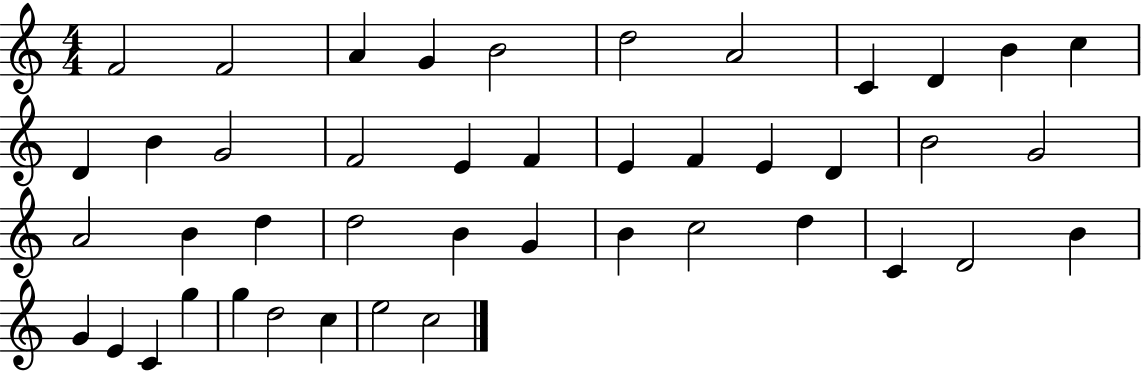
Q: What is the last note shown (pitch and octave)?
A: C5